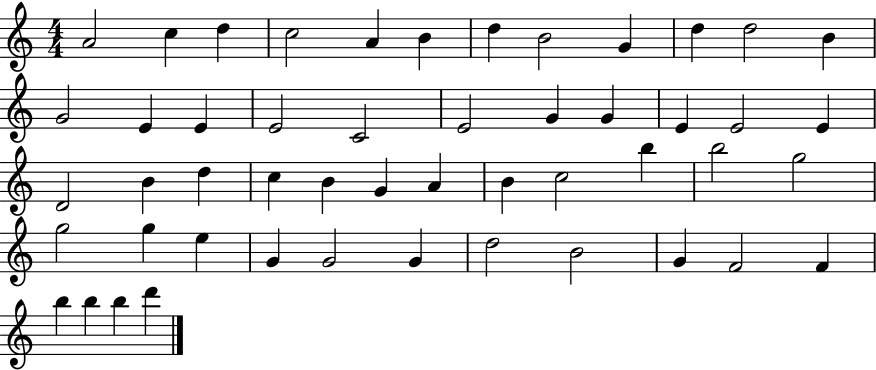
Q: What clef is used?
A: treble